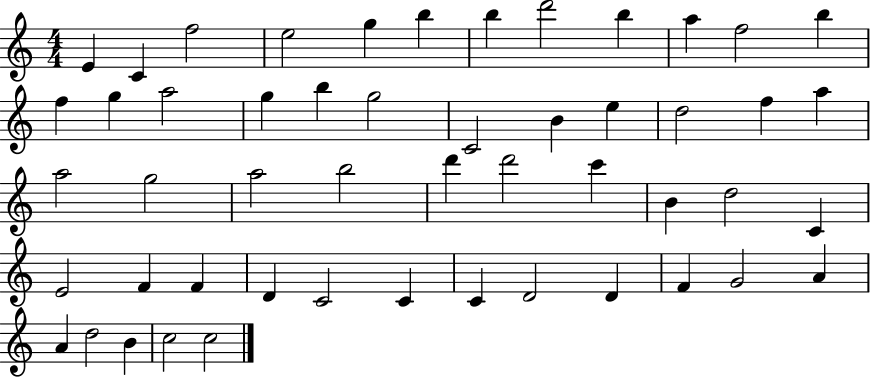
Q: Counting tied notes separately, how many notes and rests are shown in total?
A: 51